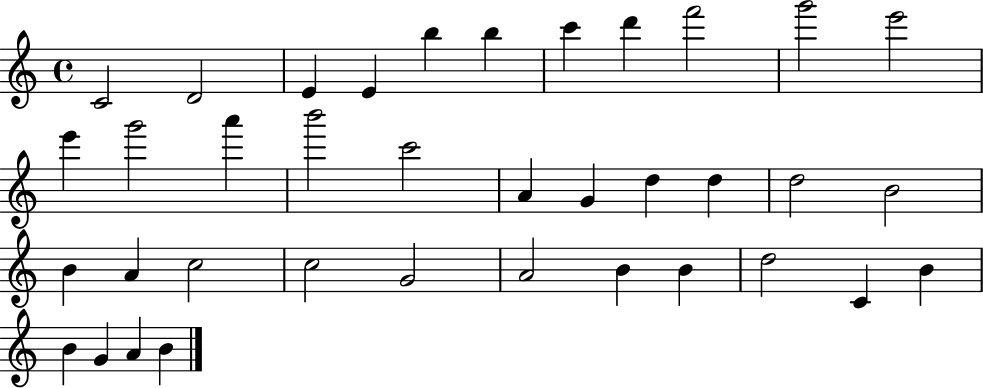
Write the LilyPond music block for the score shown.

{
  \clef treble
  \time 4/4
  \defaultTimeSignature
  \key c \major
  c'2 d'2 | e'4 e'4 b''4 b''4 | c'''4 d'''4 f'''2 | g'''2 e'''2 | \break e'''4 g'''2 a'''4 | b'''2 c'''2 | a'4 g'4 d''4 d''4 | d''2 b'2 | \break b'4 a'4 c''2 | c''2 g'2 | a'2 b'4 b'4 | d''2 c'4 b'4 | \break b'4 g'4 a'4 b'4 | \bar "|."
}